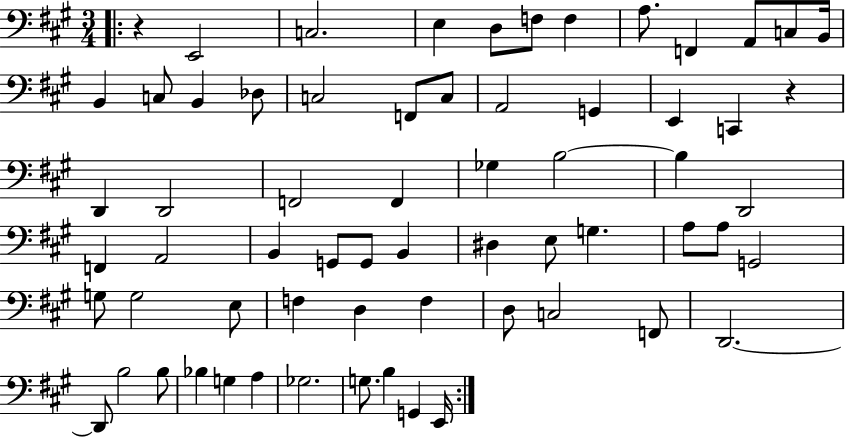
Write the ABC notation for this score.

X:1
T:
M:3/4
L:1/8
K:A clef=bass
|: z2 E,,4 | =C,6 | E,2 D, =F, =F,2 | A,3/2 =F,,2 A,, =C, B,,/2 |
B,,2 =C, B,,2 _D, | =C,4 =F,, =C, | A,,4 =G,,2 | E,,2 =C,,2 z2 |
D,,2 D,,4 | =F,,4 =F,,2 | _G,2 B,4- | B,2 D,,4 |
=F,,2 A,,4 | B,,2 =G,, =G,, B,,2 | ^D,2 E, =G,3 | A, A, =G,,4 |
=G, =G,4 E, | =F,2 D,2 =F,2 | D, =C,4 =F,, | D,,6- |
D,, B,4 B, | _B,2 =G,2 A,2 | _G,6 | =G,3/2 B,2 =G,,2 E,,/2 :|